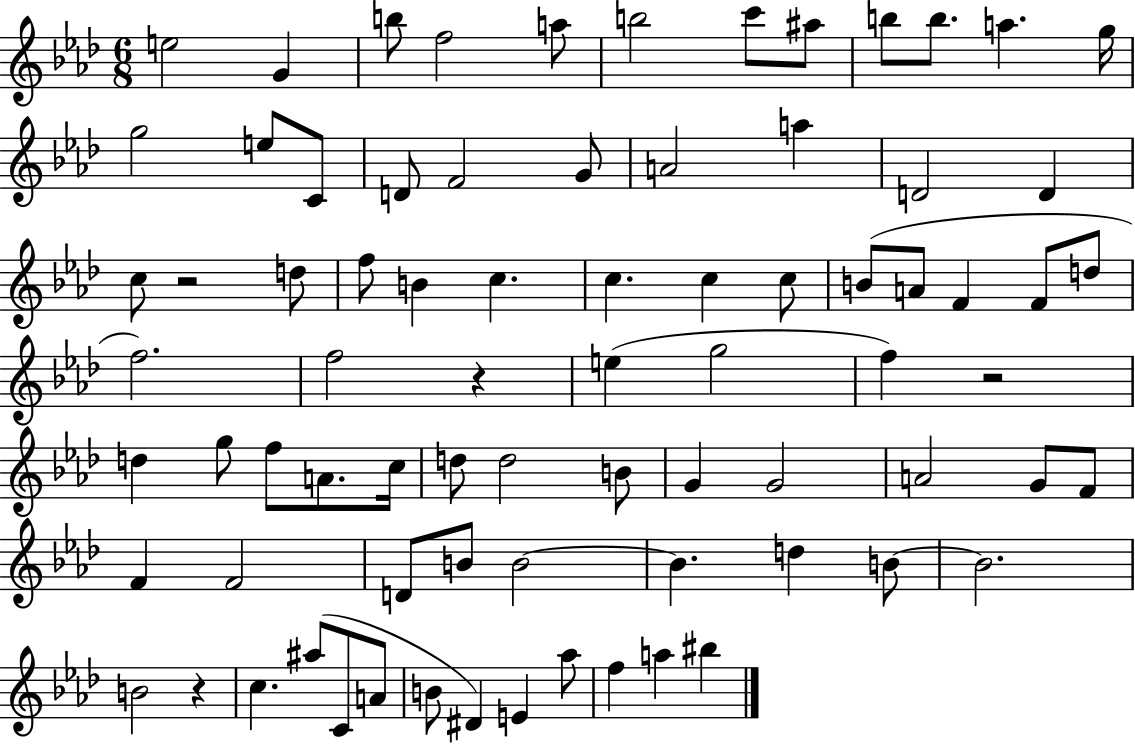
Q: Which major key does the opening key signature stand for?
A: Ab major